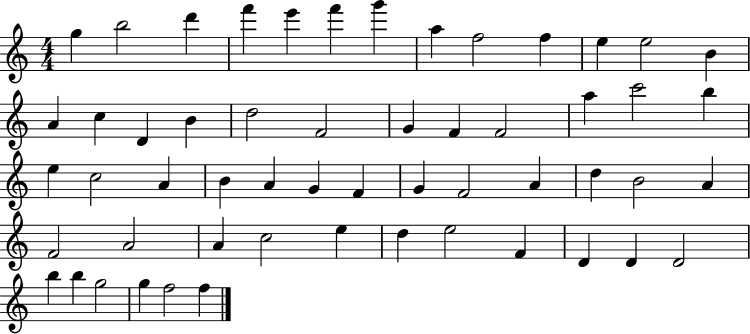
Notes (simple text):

G5/q B5/h D6/q F6/q E6/q F6/q G6/q A5/q F5/h F5/q E5/q E5/h B4/q A4/q C5/q D4/q B4/q D5/h F4/h G4/q F4/q F4/h A5/q C6/h B5/q E5/q C5/h A4/q B4/q A4/q G4/q F4/q G4/q F4/h A4/q D5/q B4/h A4/q F4/h A4/h A4/q C5/h E5/q D5/q E5/h F4/q D4/q D4/q D4/h B5/q B5/q G5/h G5/q F5/h F5/q